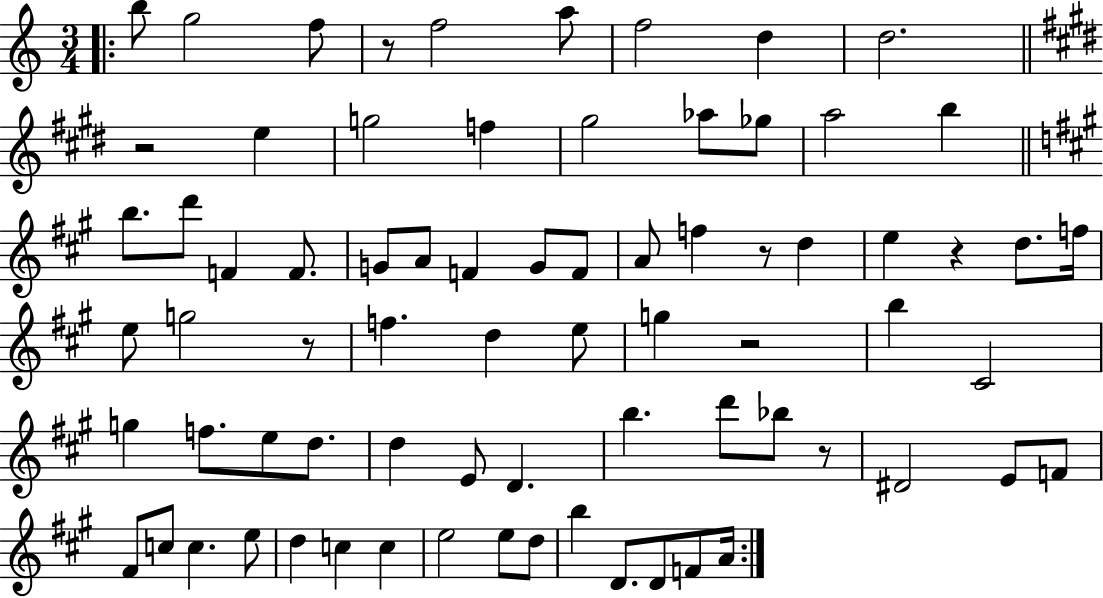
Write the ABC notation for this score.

X:1
T:
M:3/4
L:1/8
K:C
|: b g4 f | z f4 a | f4 d2 | d6 ||
K:E
z4 e2 | =g4 =f2 | g4 _a _g | a4 b2 ||
K:A
b3/2 d' =F2 =F3/2 | =G A =F2 =G =F | A =f2 z d2 | e2 z2 d3/2 =f/2 |
e =g4 z | =f3 d2 e | =g2 z4 | b2 C4 |
=g2 =f3/2 e d3/2 | d2 E D3 | b3 d' _b z | ^D4 E =F |
F =c =c3 e | d2 =c2 =c2 | e4 e d | b2 D3/2 D =F A/2 :|